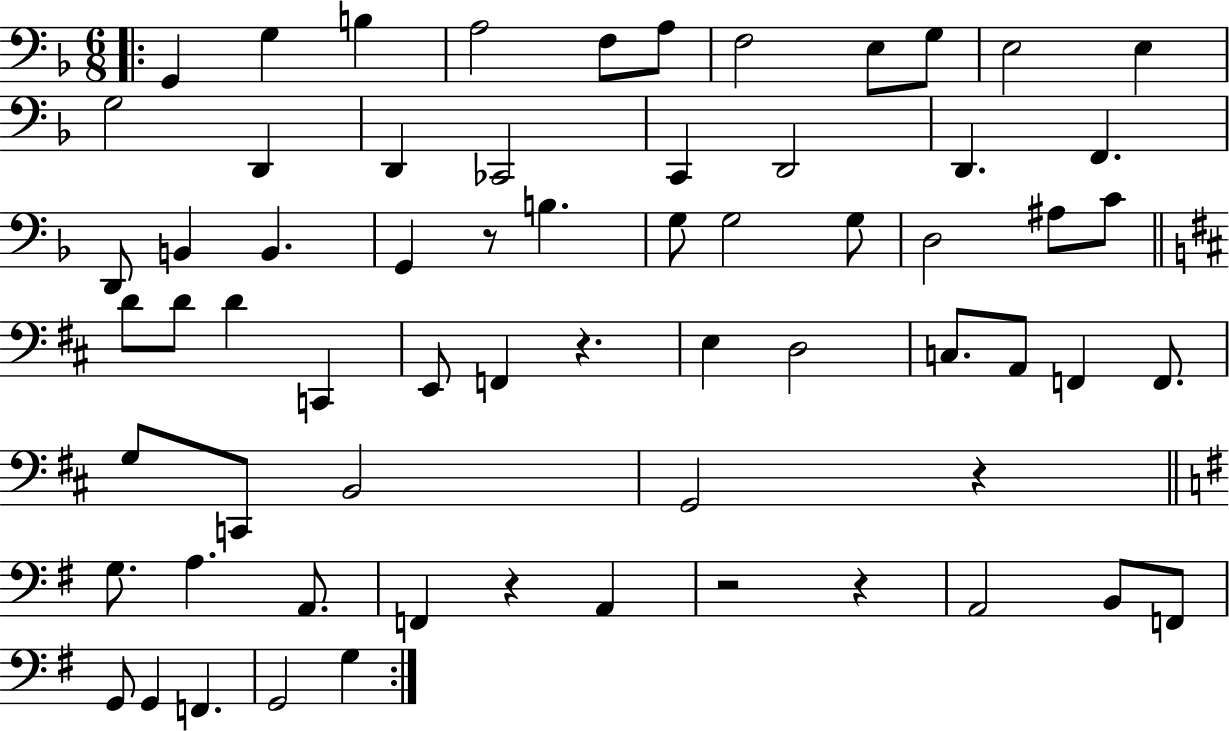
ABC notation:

X:1
T:
M:6/8
L:1/8
K:F clef=bass
|: G,,2 G,2 =B,2 | A,4 F, A, | F,4 E, G, | E,4 E,2 |
G,4 D,,2 | D,,2 _C,,4 | C,,2 D,,4 | D,,3 F,,3 |
D,, =B,,2 =B,,3 | G,,2 z =B,3 | G, G,4 G, | D,4 ^A, C ||
K:D clef=bass
D D D2 =C,,2 | E,, =F,,2 z3 | E,2 D,4 | =C,3/2 A,, =F,,2 =F,,3/2 |
G, =C,, B,,4 | G,,4 z2 ||
K:Em clef=bass
G,3/2 A,3 A,,3/2 | =F,,2 z2 A,,2 | z4 z2 | A,,4 B,, =F,, |
G,, G,,2 =F,,3 | G,,4 G,2 :|